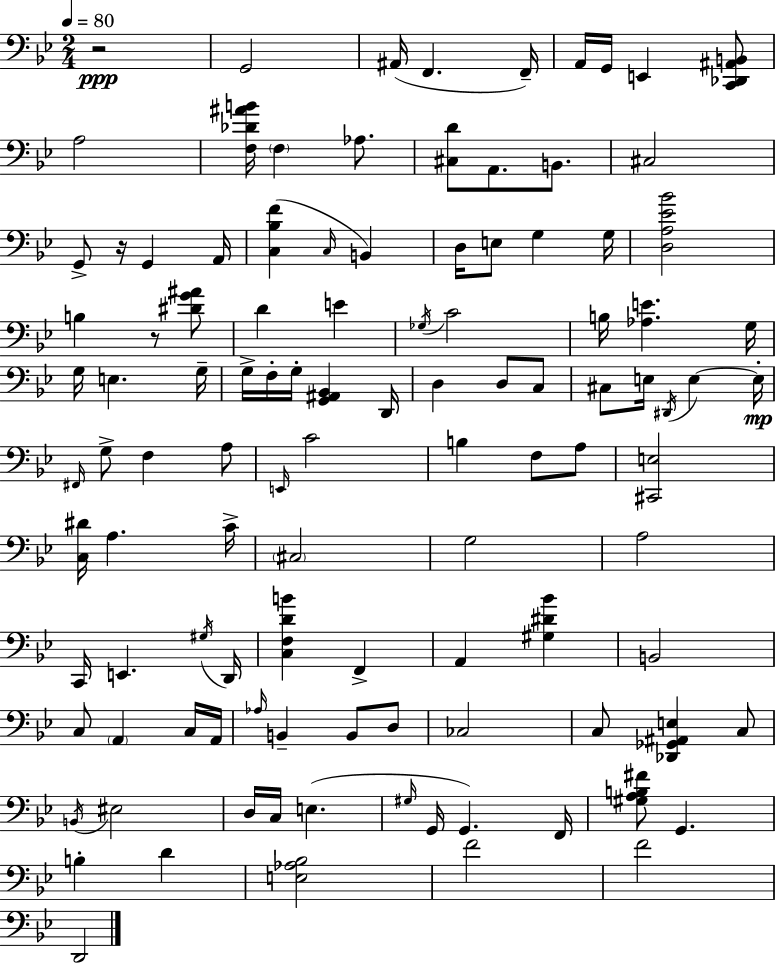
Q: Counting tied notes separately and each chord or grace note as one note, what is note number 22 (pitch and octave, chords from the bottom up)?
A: B2